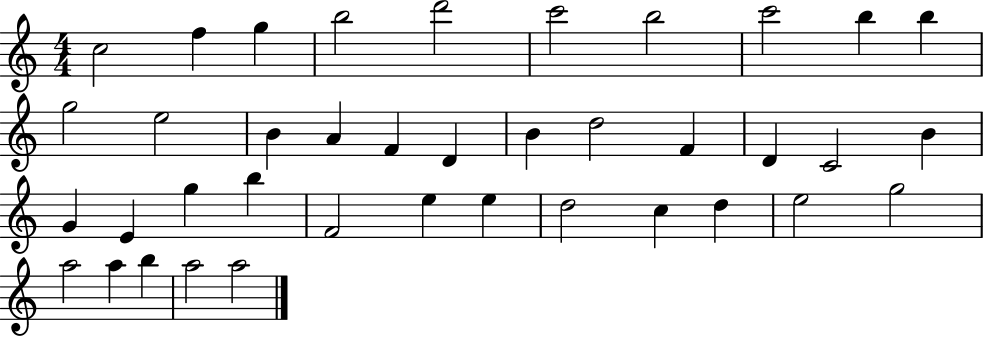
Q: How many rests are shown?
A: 0